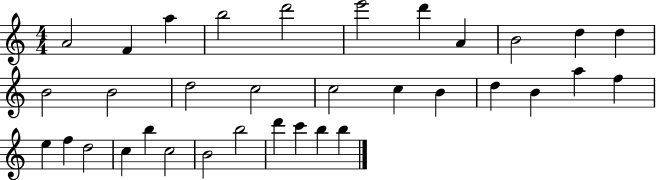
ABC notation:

X:1
T:
M:4/4
L:1/8
K:C
A4 F2 a2 | b4 d'4 | e'4 d'2 A2 | B4 d2 d2 |
B4 B4 | d4 c4 | c4 c2 B2 | d2 B2 a2 f2 |
e2 f2 d4 | c2 b2 c4 | B4 b4 | d'2 c'2 b2 b2 |]